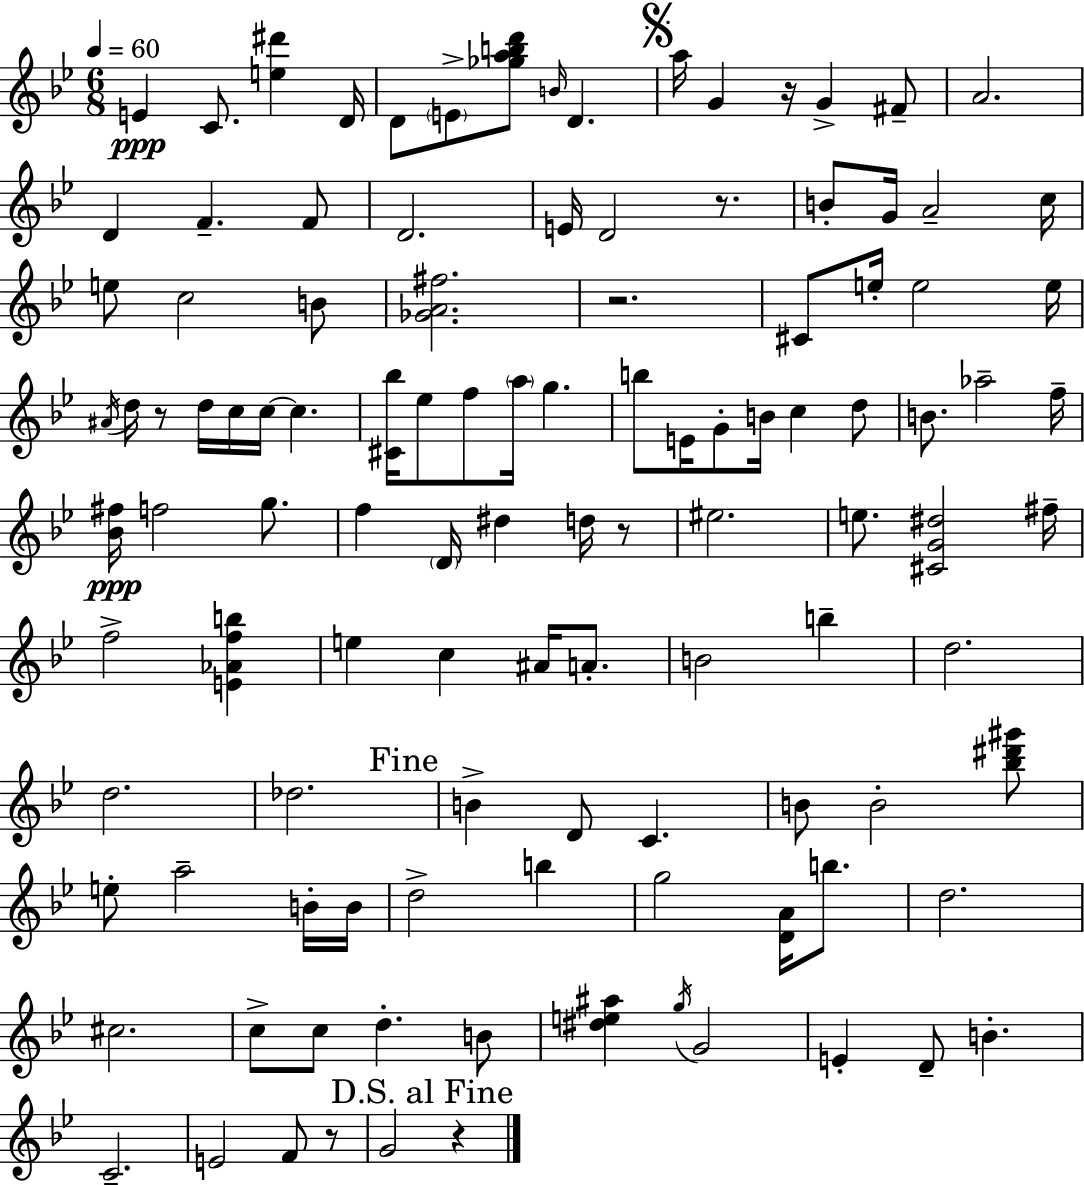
{
  \clef treble
  \numericTimeSignature
  \time 6/8
  \key bes \major
  \tempo 4 = 60
  e'4\ppp c'8. <e'' dis'''>4 d'16 | d'8 \parenthesize e'8-> <ges'' a'' b'' d'''>8 \grace { b'16 } d'4. | \mark \markup { \musicglyph "scripts.segno" } a''16 g'4 r16 g'4-> fis'8-- | a'2. | \break d'4 f'4.-- f'8 | d'2. | e'16 d'2 r8. | b'8-. g'16 a'2-- c''16 | \break e''8 c''2 b'8 | <ges' a' fis''>2. | r2. | cis'8 e''16-. e''2 e''16 | \break \acciaccatura { ais'16 } d''16 r8 d''16 c''16 c''16~ c''4. | <cis' bes''>16 ees''8 f''8 \parenthesize a''16 g''4. | b''8 e'16 g'8-. b'16 c''4 d''8 | b'8. aes''2-- f''16-- | \break <bes' fis''>16\ppp f''2 g''8. | f''4 \parenthesize d'16 dis''4 d''16 r8 | eis''2. | e''8. <cis' g' dis''>2 fis''16-- | \break f''2-> <e' aes' f'' b''>4 | e''4 c''4 ais'16 a'8.-. | b'2 b''4-- | d''2. | \break d''2. | des''2. | \once \override Score.RehearsalMark.break-visibility = #begin-of-line-invisible \once \override Score.RehearsalMark.self-alignment-X = #RIGHT \mark "Fine" b'4-> d'8 c'4. | b'8 b'2-. <bes'' dis''' gis'''>8 | \break e''8-. a''2-- b'16-. b'16 | d''2-> b''4 | g''2 <d' a'>16 b''8. | d''2. | \break cis''2. | c''8-> c''8 d''4.-. b'8 | <dis'' e'' ais''>4 \acciaccatura { g''16 } g'2 | e'4-. d'8-- b'4.-. | \break c'2.-- | e'2 f'8 r8 | g'2 r4 | \once \override Score.RehearsalMark.break-visibility = #begin-of-line-invisible \once \override Score.RehearsalMark.self-alignment-X = #RIGHT \mark "D.S. al Fine" \bar "|."
}